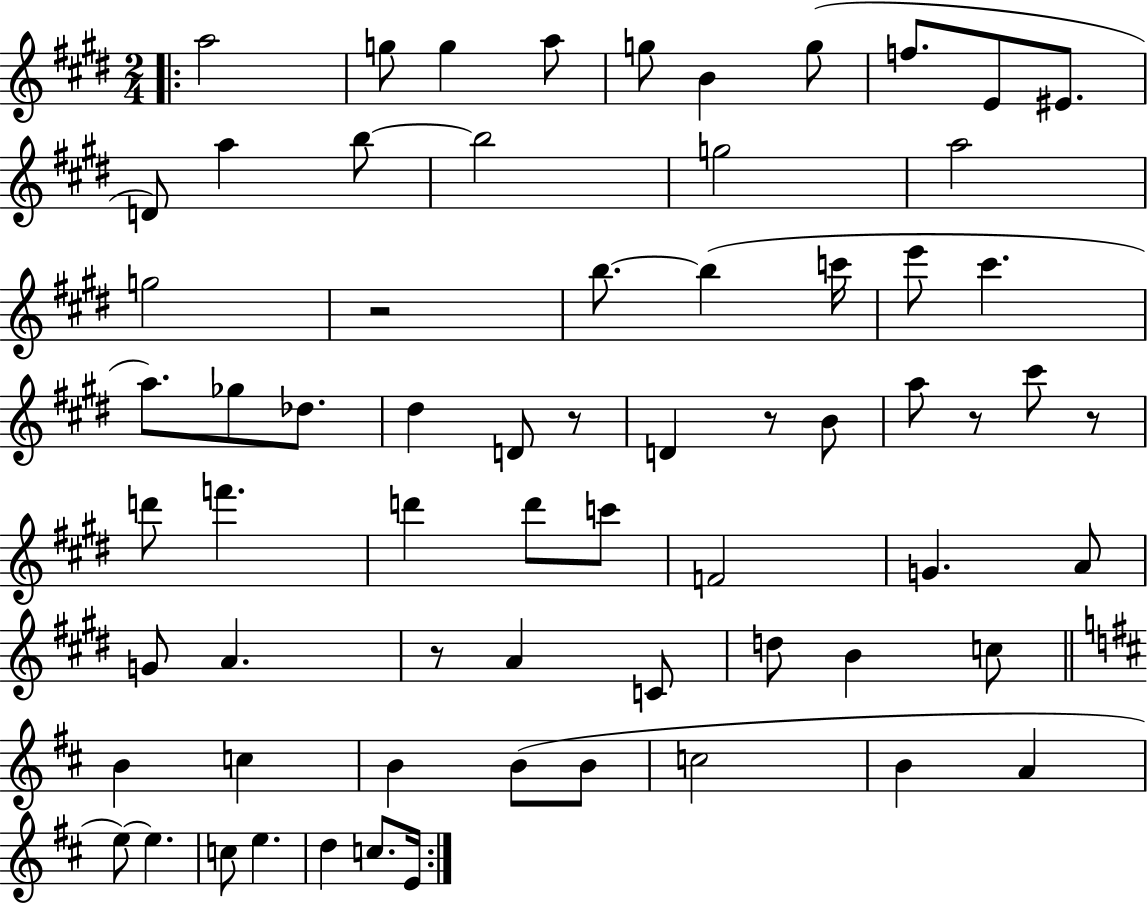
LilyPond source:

{
  \clef treble
  \numericTimeSignature
  \time 2/4
  \key e \major
  \repeat volta 2 { \bar ".|:" a''2 | g''8 g''4 a''8 | g''8 b'4 g''8( | f''8. e'8 eis'8. | \break d'8) a''4 b''8~ | b''2 | g''2 | a''2 | \break g''2 | r2 | b''8.~ b''4( c'''16 | e'''8 cis'''4. | \break a''8.) ges''8 des''8. | dis''4 d'8 r8 | d'4 r8 b'8 | a''8 r8 cis'''8 r8 | \break d'''8 f'''4. | d'''4 d'''8 c'''8 | f'2 | g'4. a'8 | \break g'8 a'4. | r8 a'4 c'8 | d''8 b'4 c''8 | \bar "||" \break \key b \minor b'4 c''4 | b'4 b'8( b'8 | c''2 | b'4 a'4 | \break e''8~) e''4. | c''8 e''4. | d''4 c''8. e'16 | }
}